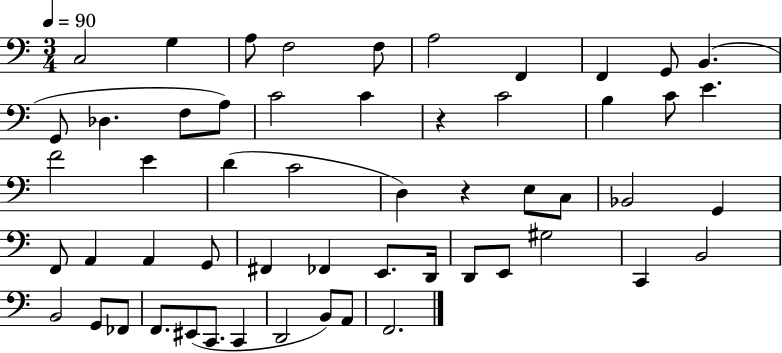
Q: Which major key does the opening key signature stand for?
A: C major